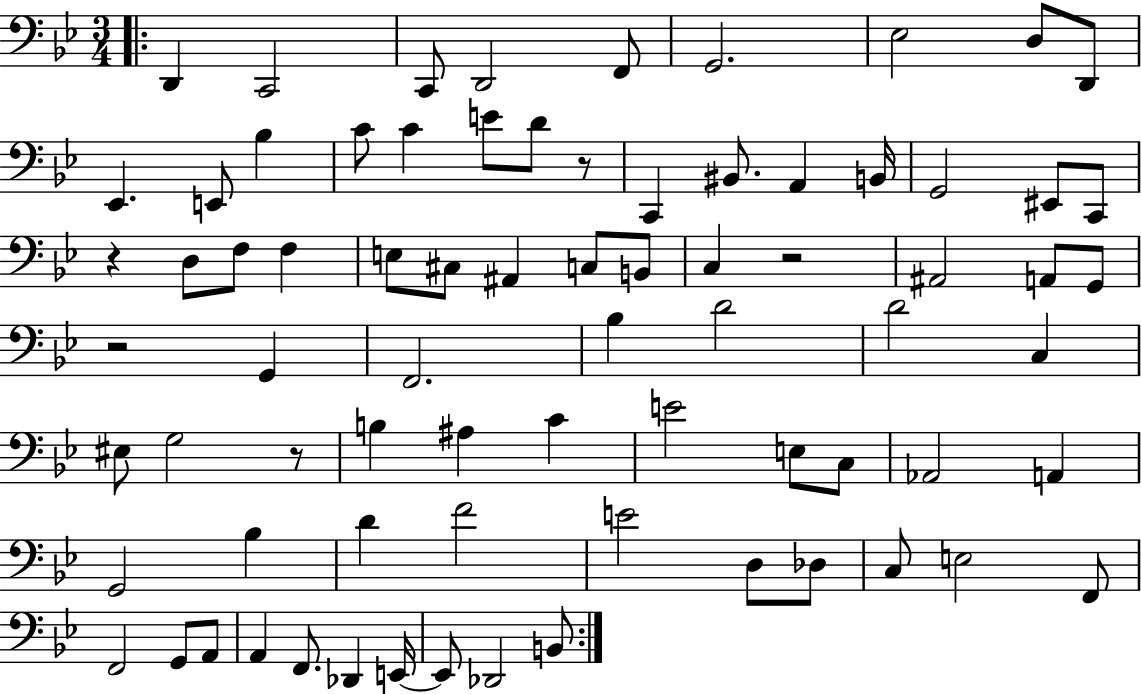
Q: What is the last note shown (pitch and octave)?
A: B2